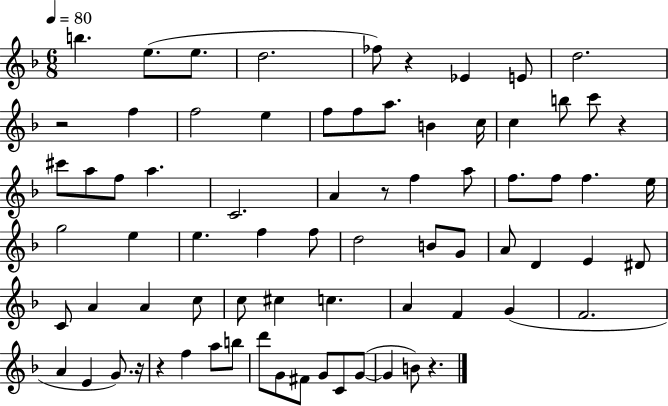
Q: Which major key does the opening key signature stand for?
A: F major